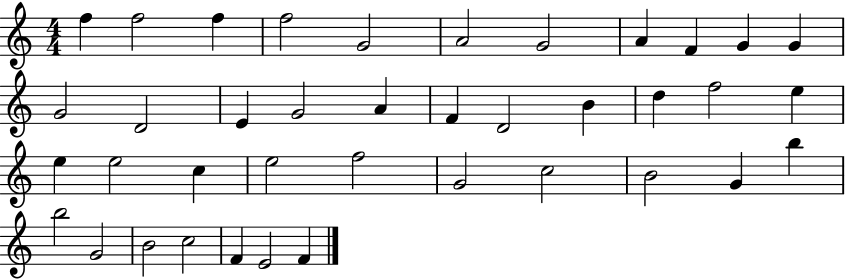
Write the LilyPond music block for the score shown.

{
  \clef treble
  \numericTimeSignature
  \time 4/4
  \key c \major
  f''4 f''2 f''4 | f''2 g'2 | a'2 g'2 | a'4 f'4 g'4 g'4 | \break g'2 d'2 | e'4 g'2 a'4 | f'4 d'2 b'4 | d''4 f''2 e''4 | \break e''4 e''2 c''4 | e''2 f''2 | g'2 c''2 | b'2 g'4 b''4 | \break b''2 g'2 | b'2 c''2 | f'4 e'2 f'4 | \bar "|."
}